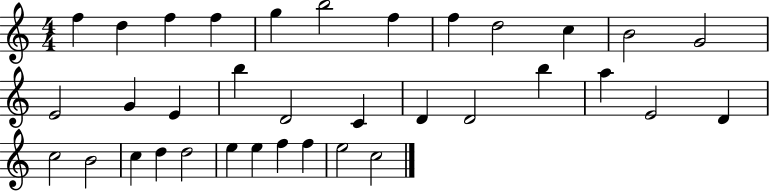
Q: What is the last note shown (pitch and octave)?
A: C5